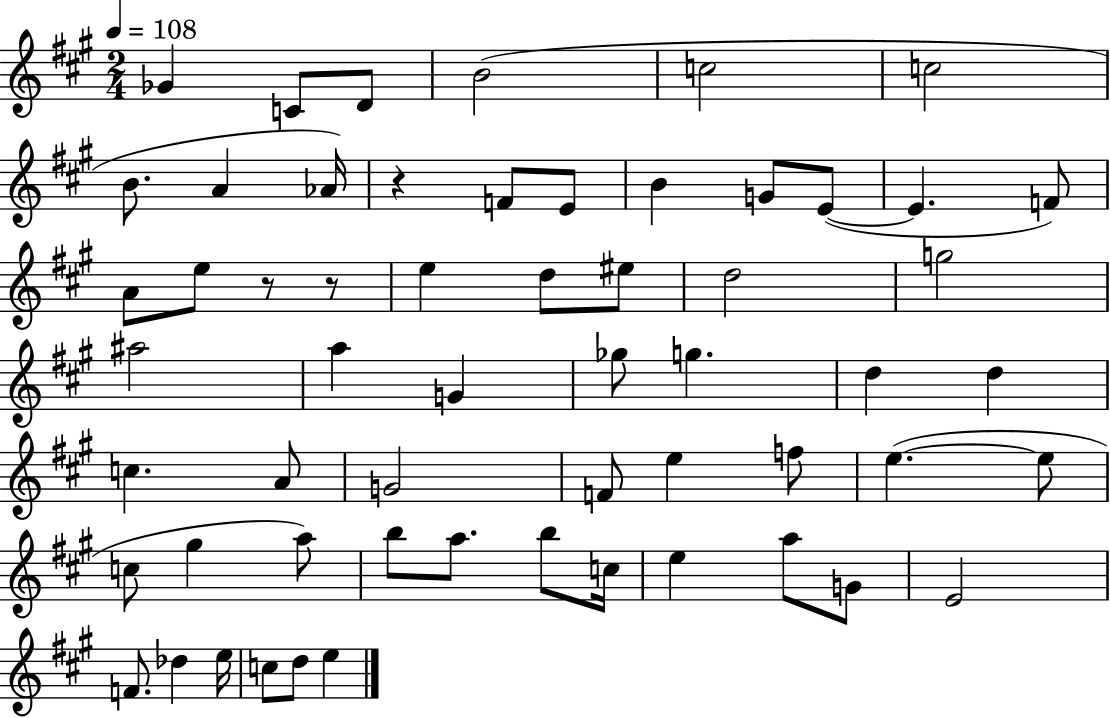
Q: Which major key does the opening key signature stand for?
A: A major